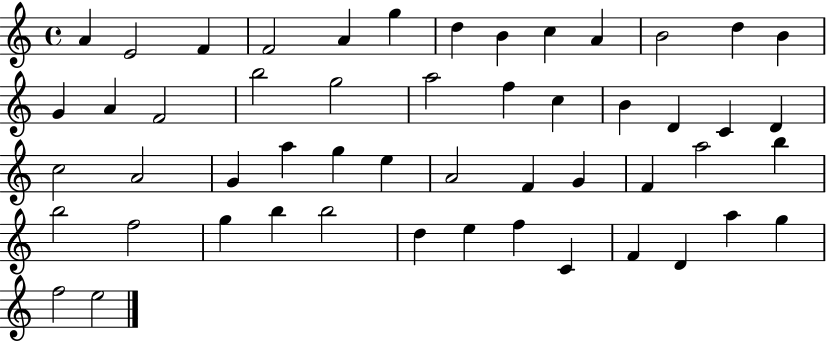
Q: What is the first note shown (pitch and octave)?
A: A4